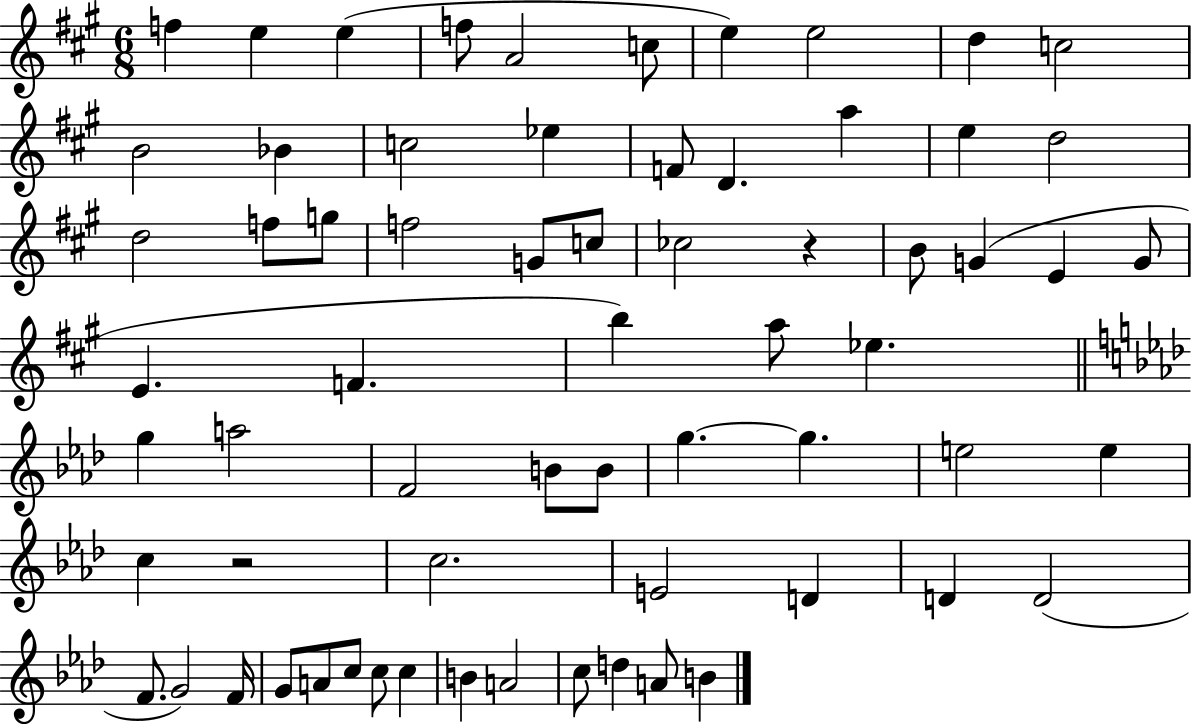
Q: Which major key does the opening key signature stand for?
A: A major